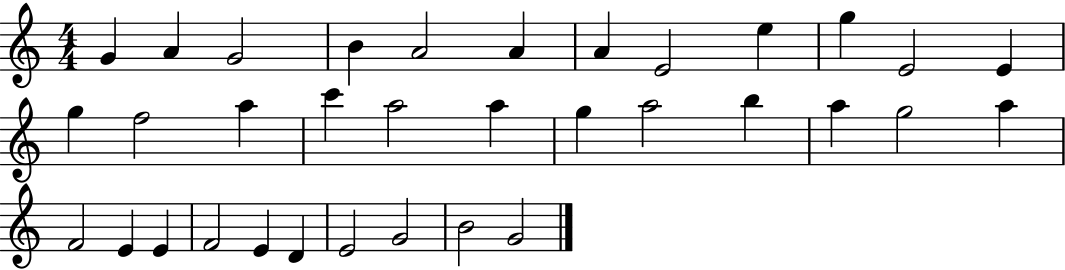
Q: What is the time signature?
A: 4/4